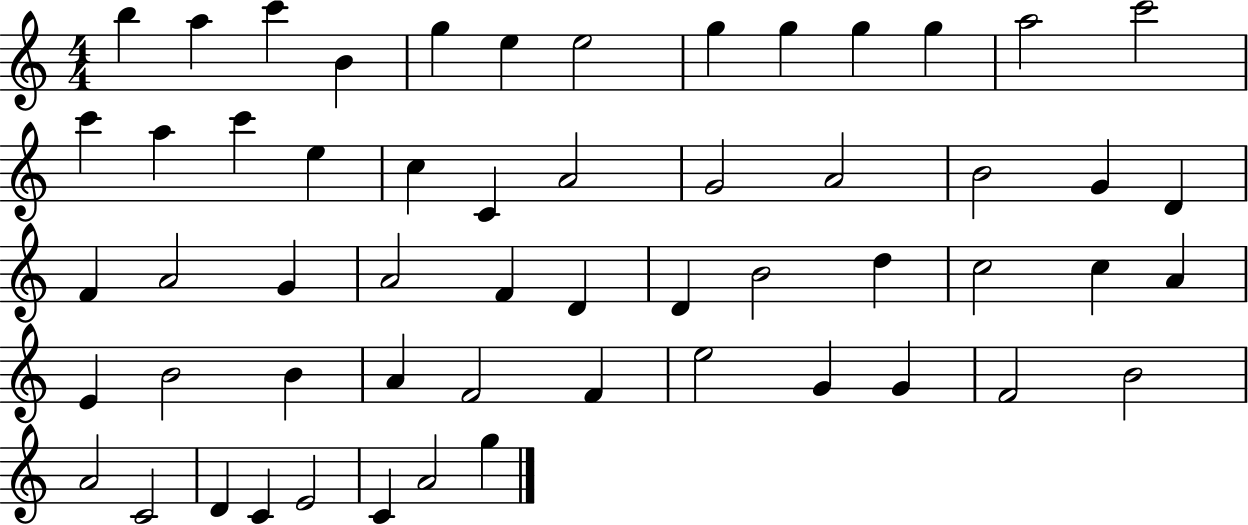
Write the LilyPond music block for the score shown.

{
  \clef treble
  \numericTimeSignature
  \time 4/4
  \key c \major
  b''4 a''4 c'''4 b'4 | g''4 e''4 e''2 | g''4 g''4 g''4 g''4 | a''2 c'''2 | \break c'''4 a''4 c'''4 e''4 | c''4 c'4 a'2 | g'2 a'2 | b'2 g'4 d'4 | \break f'4 a'2 g'4 | a'2 f'4 d'4 | d'4 b'2 d''4 | c''2 c''4 a'4 | \break e'4 b'2 b'4 | a'4 f'2 f'4 | e''2 g'4 g'4 | f'2 b'2 | \break a'2 c'2 | d'4 c'4 e'2 | c'4 a'2 g''4 | \bar "|."
}